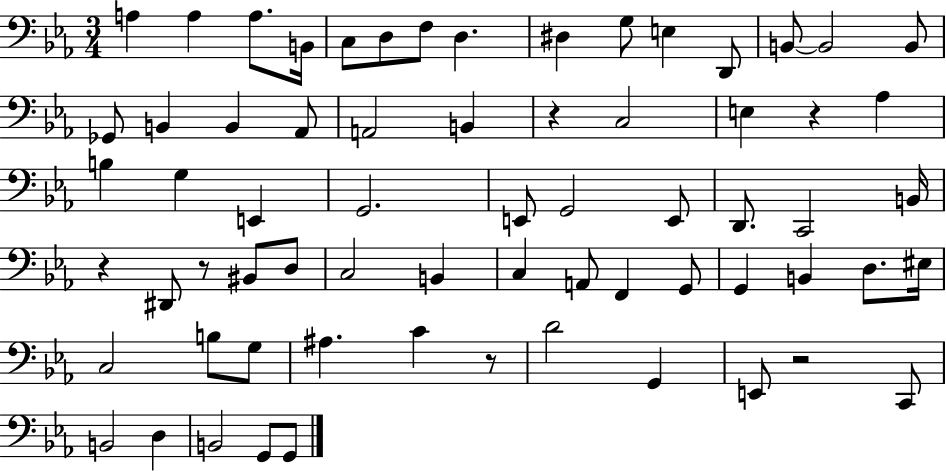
A3/q A3/q A3/e. B2/s C3/e D3/e F3/e D3/q. D#3/q G3/e E3/q D2/e B2/e B2/h B2/e Gb2/e B2/q B2/q Ab2/e A2/h B2/q R/q C3/h E3/q R/q Ab3/q B3/q G3/q E2/q G2/h. E2/e G2/h E2/e D2/e. C2/h B2/s R/q D#2/e R/e B#2/e D3/e C3/h B2/q C3/q A2/e F2/q G2/e G2/q B2/q D3/e. E#3/s C3/h B3/e G3/e A#3/q. C4/q R/e D4/h G2/q E2/e R/h C2/e B2/h D3/q B2/h G2/e G2/e